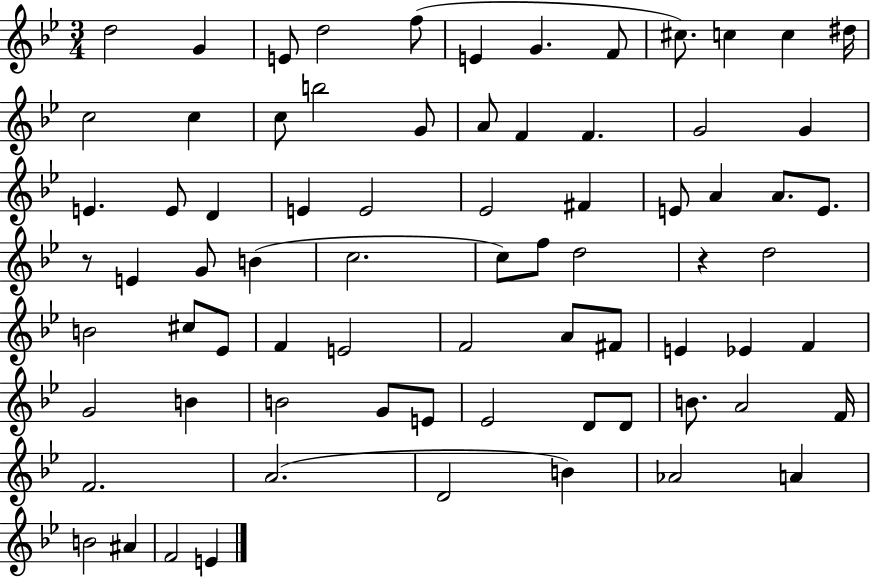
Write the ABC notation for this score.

X:1
T:
M:3/4
L:1/8
K:Bb
d4 G2 | =E d4 (f | =E2 G3 F | ^c3/2) =c2 =c2 ^d/2 |
c4 c2 | c =b4 G | A F2 F3 | G4 G2 |
=E3 =E D2 | =E2 =E4 | E4 ^F2 | =E A2 A3/2 =E3/2 |
z =E2 G (=B2 | c6 | c) f d4 | z2 d4 |
=B4 ^c E | F2 =E4 | F4 A ^F | =E2 _E2 F2 |
G4 =B2 | =B4 G =E | E4 D D | =B3/2 A4 F/2 |
F6 | (A6 | D4 =B2) | _A4 =A2 |
=B4 ^A2 | F4 =E2 |]